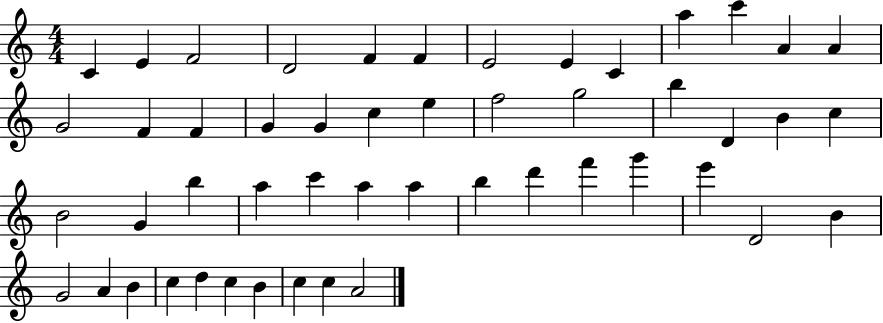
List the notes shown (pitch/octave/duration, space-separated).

C4/q E4/q F4/h D4/h F4/q F4/q E4/h E4/q C4/q A5/q C6/q A4/q A4/q G4/h F4/q F4/q G4/q G4/q C5/q E5/q F5/h G5/h B5/q D4/q B4/q C5/q B4/h G4/q B5/q A5/q C6/q A5/q A5/q B5/q D6/q F6/q G6/q E6/q D4/h B4/q G4/h A4/q B4/q C5/q D5/q C5/q B4/q C5/q C5/q A4/h